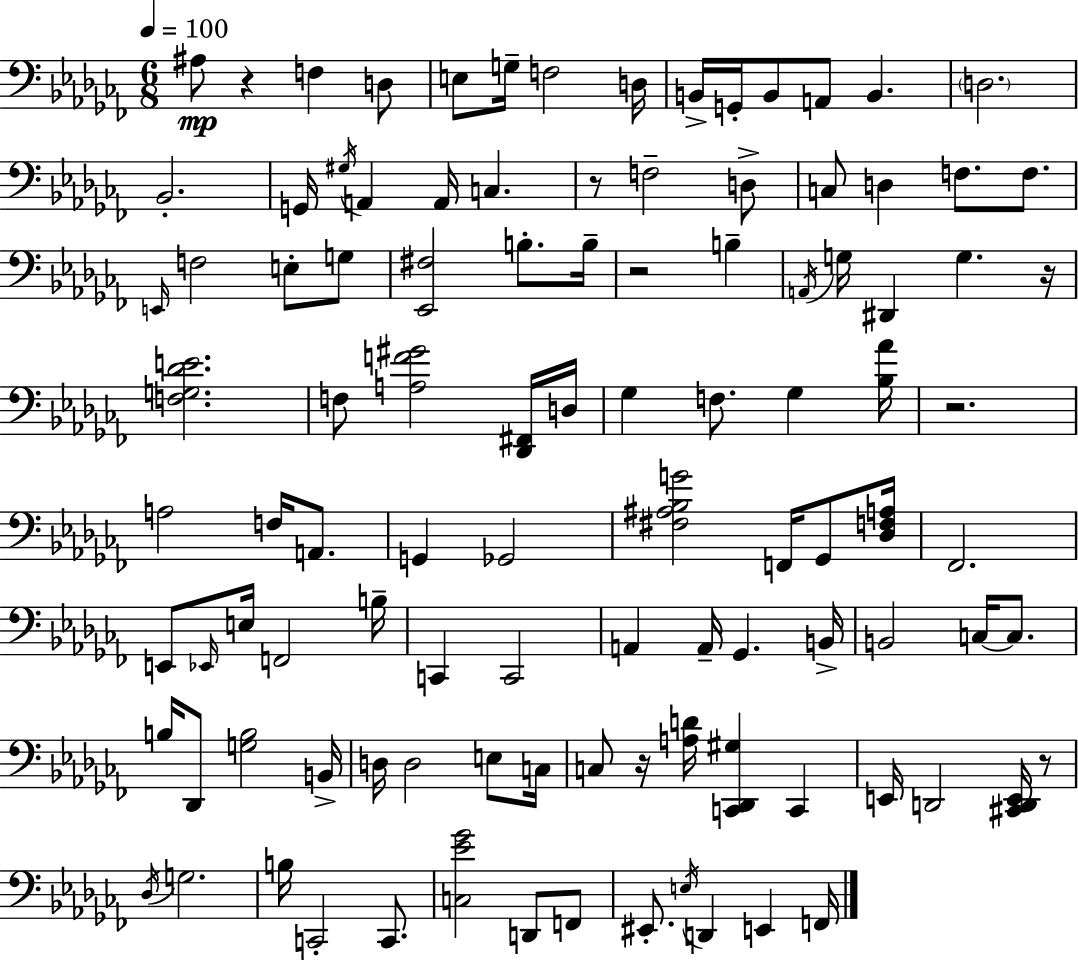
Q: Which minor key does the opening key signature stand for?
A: Ab minor